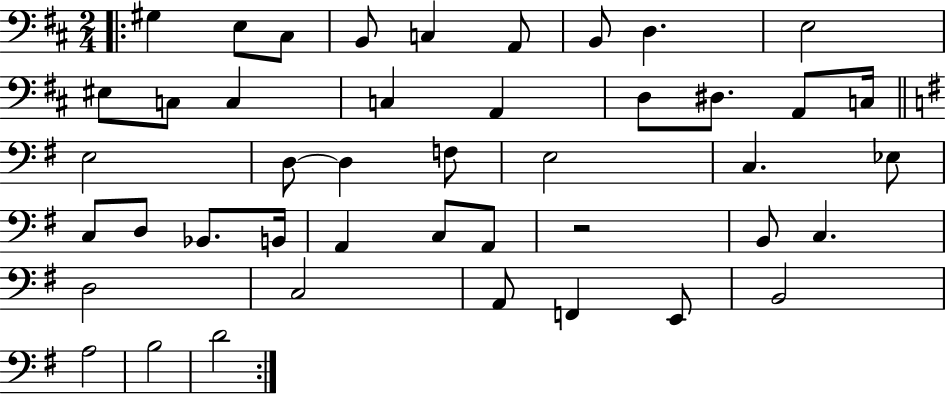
X:1
T:
M:2/4
L:1/8
K:D clef=bass
|: ^G,2 E, C, | B,, =C,2 A,, | B,, D,3 | E,4 |
^E, =C, =C,2 | =C,2 A,,2 | D, ^D,3/2 A,, =C,/2 ||
K:Em clef=bass
E,4 | D,- D,2 =F, | E,4 | C,3 _E, |
C, D, _B,,3/2 =B,,/2 | A,,2 C, A,, | z4 | B,, C,3 |
D,4 | C,4 | A,, =F,,2 E,, | B,,4 |
A,4 | B,4 | D4 :|